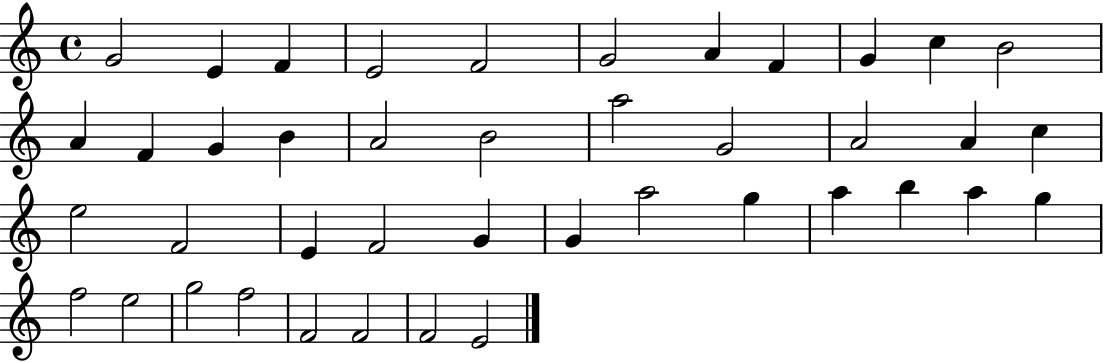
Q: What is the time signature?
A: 4/4